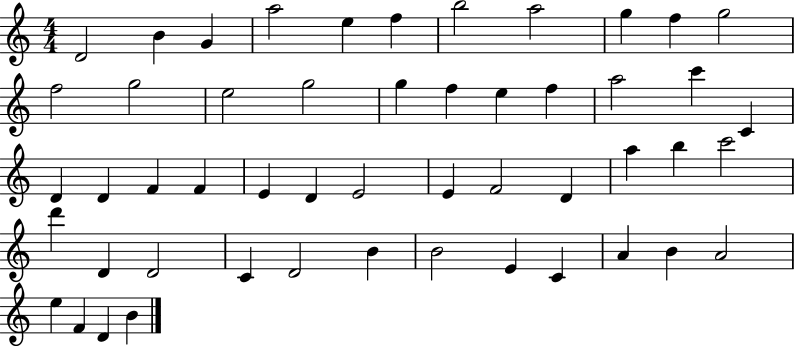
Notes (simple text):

D4/h B4/q G4/q A5/h E5/q F5/q B5/h A5/h G5/q F5/q G5/h F5/h G5/h E5/h G5/h G5/q F5/q E5/q F5/q A5/h C6/q C4/q D4/q D4/q F4/q F4/q E4/q D4/q E4/h E4/q F4/h D4/q A5/q B5/q C6/h D6/q D4/q D4/h C4/q D4/h B4/q B4/h E4/q C4/q A4/q B4/q A4/h E5/q F4/q D4/q B4/q